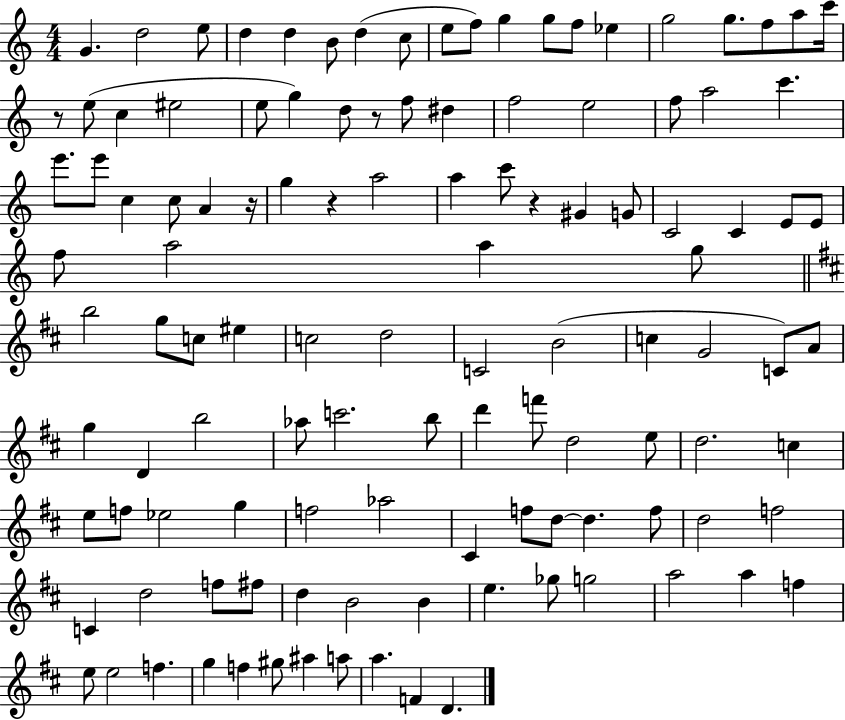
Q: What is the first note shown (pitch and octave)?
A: G4